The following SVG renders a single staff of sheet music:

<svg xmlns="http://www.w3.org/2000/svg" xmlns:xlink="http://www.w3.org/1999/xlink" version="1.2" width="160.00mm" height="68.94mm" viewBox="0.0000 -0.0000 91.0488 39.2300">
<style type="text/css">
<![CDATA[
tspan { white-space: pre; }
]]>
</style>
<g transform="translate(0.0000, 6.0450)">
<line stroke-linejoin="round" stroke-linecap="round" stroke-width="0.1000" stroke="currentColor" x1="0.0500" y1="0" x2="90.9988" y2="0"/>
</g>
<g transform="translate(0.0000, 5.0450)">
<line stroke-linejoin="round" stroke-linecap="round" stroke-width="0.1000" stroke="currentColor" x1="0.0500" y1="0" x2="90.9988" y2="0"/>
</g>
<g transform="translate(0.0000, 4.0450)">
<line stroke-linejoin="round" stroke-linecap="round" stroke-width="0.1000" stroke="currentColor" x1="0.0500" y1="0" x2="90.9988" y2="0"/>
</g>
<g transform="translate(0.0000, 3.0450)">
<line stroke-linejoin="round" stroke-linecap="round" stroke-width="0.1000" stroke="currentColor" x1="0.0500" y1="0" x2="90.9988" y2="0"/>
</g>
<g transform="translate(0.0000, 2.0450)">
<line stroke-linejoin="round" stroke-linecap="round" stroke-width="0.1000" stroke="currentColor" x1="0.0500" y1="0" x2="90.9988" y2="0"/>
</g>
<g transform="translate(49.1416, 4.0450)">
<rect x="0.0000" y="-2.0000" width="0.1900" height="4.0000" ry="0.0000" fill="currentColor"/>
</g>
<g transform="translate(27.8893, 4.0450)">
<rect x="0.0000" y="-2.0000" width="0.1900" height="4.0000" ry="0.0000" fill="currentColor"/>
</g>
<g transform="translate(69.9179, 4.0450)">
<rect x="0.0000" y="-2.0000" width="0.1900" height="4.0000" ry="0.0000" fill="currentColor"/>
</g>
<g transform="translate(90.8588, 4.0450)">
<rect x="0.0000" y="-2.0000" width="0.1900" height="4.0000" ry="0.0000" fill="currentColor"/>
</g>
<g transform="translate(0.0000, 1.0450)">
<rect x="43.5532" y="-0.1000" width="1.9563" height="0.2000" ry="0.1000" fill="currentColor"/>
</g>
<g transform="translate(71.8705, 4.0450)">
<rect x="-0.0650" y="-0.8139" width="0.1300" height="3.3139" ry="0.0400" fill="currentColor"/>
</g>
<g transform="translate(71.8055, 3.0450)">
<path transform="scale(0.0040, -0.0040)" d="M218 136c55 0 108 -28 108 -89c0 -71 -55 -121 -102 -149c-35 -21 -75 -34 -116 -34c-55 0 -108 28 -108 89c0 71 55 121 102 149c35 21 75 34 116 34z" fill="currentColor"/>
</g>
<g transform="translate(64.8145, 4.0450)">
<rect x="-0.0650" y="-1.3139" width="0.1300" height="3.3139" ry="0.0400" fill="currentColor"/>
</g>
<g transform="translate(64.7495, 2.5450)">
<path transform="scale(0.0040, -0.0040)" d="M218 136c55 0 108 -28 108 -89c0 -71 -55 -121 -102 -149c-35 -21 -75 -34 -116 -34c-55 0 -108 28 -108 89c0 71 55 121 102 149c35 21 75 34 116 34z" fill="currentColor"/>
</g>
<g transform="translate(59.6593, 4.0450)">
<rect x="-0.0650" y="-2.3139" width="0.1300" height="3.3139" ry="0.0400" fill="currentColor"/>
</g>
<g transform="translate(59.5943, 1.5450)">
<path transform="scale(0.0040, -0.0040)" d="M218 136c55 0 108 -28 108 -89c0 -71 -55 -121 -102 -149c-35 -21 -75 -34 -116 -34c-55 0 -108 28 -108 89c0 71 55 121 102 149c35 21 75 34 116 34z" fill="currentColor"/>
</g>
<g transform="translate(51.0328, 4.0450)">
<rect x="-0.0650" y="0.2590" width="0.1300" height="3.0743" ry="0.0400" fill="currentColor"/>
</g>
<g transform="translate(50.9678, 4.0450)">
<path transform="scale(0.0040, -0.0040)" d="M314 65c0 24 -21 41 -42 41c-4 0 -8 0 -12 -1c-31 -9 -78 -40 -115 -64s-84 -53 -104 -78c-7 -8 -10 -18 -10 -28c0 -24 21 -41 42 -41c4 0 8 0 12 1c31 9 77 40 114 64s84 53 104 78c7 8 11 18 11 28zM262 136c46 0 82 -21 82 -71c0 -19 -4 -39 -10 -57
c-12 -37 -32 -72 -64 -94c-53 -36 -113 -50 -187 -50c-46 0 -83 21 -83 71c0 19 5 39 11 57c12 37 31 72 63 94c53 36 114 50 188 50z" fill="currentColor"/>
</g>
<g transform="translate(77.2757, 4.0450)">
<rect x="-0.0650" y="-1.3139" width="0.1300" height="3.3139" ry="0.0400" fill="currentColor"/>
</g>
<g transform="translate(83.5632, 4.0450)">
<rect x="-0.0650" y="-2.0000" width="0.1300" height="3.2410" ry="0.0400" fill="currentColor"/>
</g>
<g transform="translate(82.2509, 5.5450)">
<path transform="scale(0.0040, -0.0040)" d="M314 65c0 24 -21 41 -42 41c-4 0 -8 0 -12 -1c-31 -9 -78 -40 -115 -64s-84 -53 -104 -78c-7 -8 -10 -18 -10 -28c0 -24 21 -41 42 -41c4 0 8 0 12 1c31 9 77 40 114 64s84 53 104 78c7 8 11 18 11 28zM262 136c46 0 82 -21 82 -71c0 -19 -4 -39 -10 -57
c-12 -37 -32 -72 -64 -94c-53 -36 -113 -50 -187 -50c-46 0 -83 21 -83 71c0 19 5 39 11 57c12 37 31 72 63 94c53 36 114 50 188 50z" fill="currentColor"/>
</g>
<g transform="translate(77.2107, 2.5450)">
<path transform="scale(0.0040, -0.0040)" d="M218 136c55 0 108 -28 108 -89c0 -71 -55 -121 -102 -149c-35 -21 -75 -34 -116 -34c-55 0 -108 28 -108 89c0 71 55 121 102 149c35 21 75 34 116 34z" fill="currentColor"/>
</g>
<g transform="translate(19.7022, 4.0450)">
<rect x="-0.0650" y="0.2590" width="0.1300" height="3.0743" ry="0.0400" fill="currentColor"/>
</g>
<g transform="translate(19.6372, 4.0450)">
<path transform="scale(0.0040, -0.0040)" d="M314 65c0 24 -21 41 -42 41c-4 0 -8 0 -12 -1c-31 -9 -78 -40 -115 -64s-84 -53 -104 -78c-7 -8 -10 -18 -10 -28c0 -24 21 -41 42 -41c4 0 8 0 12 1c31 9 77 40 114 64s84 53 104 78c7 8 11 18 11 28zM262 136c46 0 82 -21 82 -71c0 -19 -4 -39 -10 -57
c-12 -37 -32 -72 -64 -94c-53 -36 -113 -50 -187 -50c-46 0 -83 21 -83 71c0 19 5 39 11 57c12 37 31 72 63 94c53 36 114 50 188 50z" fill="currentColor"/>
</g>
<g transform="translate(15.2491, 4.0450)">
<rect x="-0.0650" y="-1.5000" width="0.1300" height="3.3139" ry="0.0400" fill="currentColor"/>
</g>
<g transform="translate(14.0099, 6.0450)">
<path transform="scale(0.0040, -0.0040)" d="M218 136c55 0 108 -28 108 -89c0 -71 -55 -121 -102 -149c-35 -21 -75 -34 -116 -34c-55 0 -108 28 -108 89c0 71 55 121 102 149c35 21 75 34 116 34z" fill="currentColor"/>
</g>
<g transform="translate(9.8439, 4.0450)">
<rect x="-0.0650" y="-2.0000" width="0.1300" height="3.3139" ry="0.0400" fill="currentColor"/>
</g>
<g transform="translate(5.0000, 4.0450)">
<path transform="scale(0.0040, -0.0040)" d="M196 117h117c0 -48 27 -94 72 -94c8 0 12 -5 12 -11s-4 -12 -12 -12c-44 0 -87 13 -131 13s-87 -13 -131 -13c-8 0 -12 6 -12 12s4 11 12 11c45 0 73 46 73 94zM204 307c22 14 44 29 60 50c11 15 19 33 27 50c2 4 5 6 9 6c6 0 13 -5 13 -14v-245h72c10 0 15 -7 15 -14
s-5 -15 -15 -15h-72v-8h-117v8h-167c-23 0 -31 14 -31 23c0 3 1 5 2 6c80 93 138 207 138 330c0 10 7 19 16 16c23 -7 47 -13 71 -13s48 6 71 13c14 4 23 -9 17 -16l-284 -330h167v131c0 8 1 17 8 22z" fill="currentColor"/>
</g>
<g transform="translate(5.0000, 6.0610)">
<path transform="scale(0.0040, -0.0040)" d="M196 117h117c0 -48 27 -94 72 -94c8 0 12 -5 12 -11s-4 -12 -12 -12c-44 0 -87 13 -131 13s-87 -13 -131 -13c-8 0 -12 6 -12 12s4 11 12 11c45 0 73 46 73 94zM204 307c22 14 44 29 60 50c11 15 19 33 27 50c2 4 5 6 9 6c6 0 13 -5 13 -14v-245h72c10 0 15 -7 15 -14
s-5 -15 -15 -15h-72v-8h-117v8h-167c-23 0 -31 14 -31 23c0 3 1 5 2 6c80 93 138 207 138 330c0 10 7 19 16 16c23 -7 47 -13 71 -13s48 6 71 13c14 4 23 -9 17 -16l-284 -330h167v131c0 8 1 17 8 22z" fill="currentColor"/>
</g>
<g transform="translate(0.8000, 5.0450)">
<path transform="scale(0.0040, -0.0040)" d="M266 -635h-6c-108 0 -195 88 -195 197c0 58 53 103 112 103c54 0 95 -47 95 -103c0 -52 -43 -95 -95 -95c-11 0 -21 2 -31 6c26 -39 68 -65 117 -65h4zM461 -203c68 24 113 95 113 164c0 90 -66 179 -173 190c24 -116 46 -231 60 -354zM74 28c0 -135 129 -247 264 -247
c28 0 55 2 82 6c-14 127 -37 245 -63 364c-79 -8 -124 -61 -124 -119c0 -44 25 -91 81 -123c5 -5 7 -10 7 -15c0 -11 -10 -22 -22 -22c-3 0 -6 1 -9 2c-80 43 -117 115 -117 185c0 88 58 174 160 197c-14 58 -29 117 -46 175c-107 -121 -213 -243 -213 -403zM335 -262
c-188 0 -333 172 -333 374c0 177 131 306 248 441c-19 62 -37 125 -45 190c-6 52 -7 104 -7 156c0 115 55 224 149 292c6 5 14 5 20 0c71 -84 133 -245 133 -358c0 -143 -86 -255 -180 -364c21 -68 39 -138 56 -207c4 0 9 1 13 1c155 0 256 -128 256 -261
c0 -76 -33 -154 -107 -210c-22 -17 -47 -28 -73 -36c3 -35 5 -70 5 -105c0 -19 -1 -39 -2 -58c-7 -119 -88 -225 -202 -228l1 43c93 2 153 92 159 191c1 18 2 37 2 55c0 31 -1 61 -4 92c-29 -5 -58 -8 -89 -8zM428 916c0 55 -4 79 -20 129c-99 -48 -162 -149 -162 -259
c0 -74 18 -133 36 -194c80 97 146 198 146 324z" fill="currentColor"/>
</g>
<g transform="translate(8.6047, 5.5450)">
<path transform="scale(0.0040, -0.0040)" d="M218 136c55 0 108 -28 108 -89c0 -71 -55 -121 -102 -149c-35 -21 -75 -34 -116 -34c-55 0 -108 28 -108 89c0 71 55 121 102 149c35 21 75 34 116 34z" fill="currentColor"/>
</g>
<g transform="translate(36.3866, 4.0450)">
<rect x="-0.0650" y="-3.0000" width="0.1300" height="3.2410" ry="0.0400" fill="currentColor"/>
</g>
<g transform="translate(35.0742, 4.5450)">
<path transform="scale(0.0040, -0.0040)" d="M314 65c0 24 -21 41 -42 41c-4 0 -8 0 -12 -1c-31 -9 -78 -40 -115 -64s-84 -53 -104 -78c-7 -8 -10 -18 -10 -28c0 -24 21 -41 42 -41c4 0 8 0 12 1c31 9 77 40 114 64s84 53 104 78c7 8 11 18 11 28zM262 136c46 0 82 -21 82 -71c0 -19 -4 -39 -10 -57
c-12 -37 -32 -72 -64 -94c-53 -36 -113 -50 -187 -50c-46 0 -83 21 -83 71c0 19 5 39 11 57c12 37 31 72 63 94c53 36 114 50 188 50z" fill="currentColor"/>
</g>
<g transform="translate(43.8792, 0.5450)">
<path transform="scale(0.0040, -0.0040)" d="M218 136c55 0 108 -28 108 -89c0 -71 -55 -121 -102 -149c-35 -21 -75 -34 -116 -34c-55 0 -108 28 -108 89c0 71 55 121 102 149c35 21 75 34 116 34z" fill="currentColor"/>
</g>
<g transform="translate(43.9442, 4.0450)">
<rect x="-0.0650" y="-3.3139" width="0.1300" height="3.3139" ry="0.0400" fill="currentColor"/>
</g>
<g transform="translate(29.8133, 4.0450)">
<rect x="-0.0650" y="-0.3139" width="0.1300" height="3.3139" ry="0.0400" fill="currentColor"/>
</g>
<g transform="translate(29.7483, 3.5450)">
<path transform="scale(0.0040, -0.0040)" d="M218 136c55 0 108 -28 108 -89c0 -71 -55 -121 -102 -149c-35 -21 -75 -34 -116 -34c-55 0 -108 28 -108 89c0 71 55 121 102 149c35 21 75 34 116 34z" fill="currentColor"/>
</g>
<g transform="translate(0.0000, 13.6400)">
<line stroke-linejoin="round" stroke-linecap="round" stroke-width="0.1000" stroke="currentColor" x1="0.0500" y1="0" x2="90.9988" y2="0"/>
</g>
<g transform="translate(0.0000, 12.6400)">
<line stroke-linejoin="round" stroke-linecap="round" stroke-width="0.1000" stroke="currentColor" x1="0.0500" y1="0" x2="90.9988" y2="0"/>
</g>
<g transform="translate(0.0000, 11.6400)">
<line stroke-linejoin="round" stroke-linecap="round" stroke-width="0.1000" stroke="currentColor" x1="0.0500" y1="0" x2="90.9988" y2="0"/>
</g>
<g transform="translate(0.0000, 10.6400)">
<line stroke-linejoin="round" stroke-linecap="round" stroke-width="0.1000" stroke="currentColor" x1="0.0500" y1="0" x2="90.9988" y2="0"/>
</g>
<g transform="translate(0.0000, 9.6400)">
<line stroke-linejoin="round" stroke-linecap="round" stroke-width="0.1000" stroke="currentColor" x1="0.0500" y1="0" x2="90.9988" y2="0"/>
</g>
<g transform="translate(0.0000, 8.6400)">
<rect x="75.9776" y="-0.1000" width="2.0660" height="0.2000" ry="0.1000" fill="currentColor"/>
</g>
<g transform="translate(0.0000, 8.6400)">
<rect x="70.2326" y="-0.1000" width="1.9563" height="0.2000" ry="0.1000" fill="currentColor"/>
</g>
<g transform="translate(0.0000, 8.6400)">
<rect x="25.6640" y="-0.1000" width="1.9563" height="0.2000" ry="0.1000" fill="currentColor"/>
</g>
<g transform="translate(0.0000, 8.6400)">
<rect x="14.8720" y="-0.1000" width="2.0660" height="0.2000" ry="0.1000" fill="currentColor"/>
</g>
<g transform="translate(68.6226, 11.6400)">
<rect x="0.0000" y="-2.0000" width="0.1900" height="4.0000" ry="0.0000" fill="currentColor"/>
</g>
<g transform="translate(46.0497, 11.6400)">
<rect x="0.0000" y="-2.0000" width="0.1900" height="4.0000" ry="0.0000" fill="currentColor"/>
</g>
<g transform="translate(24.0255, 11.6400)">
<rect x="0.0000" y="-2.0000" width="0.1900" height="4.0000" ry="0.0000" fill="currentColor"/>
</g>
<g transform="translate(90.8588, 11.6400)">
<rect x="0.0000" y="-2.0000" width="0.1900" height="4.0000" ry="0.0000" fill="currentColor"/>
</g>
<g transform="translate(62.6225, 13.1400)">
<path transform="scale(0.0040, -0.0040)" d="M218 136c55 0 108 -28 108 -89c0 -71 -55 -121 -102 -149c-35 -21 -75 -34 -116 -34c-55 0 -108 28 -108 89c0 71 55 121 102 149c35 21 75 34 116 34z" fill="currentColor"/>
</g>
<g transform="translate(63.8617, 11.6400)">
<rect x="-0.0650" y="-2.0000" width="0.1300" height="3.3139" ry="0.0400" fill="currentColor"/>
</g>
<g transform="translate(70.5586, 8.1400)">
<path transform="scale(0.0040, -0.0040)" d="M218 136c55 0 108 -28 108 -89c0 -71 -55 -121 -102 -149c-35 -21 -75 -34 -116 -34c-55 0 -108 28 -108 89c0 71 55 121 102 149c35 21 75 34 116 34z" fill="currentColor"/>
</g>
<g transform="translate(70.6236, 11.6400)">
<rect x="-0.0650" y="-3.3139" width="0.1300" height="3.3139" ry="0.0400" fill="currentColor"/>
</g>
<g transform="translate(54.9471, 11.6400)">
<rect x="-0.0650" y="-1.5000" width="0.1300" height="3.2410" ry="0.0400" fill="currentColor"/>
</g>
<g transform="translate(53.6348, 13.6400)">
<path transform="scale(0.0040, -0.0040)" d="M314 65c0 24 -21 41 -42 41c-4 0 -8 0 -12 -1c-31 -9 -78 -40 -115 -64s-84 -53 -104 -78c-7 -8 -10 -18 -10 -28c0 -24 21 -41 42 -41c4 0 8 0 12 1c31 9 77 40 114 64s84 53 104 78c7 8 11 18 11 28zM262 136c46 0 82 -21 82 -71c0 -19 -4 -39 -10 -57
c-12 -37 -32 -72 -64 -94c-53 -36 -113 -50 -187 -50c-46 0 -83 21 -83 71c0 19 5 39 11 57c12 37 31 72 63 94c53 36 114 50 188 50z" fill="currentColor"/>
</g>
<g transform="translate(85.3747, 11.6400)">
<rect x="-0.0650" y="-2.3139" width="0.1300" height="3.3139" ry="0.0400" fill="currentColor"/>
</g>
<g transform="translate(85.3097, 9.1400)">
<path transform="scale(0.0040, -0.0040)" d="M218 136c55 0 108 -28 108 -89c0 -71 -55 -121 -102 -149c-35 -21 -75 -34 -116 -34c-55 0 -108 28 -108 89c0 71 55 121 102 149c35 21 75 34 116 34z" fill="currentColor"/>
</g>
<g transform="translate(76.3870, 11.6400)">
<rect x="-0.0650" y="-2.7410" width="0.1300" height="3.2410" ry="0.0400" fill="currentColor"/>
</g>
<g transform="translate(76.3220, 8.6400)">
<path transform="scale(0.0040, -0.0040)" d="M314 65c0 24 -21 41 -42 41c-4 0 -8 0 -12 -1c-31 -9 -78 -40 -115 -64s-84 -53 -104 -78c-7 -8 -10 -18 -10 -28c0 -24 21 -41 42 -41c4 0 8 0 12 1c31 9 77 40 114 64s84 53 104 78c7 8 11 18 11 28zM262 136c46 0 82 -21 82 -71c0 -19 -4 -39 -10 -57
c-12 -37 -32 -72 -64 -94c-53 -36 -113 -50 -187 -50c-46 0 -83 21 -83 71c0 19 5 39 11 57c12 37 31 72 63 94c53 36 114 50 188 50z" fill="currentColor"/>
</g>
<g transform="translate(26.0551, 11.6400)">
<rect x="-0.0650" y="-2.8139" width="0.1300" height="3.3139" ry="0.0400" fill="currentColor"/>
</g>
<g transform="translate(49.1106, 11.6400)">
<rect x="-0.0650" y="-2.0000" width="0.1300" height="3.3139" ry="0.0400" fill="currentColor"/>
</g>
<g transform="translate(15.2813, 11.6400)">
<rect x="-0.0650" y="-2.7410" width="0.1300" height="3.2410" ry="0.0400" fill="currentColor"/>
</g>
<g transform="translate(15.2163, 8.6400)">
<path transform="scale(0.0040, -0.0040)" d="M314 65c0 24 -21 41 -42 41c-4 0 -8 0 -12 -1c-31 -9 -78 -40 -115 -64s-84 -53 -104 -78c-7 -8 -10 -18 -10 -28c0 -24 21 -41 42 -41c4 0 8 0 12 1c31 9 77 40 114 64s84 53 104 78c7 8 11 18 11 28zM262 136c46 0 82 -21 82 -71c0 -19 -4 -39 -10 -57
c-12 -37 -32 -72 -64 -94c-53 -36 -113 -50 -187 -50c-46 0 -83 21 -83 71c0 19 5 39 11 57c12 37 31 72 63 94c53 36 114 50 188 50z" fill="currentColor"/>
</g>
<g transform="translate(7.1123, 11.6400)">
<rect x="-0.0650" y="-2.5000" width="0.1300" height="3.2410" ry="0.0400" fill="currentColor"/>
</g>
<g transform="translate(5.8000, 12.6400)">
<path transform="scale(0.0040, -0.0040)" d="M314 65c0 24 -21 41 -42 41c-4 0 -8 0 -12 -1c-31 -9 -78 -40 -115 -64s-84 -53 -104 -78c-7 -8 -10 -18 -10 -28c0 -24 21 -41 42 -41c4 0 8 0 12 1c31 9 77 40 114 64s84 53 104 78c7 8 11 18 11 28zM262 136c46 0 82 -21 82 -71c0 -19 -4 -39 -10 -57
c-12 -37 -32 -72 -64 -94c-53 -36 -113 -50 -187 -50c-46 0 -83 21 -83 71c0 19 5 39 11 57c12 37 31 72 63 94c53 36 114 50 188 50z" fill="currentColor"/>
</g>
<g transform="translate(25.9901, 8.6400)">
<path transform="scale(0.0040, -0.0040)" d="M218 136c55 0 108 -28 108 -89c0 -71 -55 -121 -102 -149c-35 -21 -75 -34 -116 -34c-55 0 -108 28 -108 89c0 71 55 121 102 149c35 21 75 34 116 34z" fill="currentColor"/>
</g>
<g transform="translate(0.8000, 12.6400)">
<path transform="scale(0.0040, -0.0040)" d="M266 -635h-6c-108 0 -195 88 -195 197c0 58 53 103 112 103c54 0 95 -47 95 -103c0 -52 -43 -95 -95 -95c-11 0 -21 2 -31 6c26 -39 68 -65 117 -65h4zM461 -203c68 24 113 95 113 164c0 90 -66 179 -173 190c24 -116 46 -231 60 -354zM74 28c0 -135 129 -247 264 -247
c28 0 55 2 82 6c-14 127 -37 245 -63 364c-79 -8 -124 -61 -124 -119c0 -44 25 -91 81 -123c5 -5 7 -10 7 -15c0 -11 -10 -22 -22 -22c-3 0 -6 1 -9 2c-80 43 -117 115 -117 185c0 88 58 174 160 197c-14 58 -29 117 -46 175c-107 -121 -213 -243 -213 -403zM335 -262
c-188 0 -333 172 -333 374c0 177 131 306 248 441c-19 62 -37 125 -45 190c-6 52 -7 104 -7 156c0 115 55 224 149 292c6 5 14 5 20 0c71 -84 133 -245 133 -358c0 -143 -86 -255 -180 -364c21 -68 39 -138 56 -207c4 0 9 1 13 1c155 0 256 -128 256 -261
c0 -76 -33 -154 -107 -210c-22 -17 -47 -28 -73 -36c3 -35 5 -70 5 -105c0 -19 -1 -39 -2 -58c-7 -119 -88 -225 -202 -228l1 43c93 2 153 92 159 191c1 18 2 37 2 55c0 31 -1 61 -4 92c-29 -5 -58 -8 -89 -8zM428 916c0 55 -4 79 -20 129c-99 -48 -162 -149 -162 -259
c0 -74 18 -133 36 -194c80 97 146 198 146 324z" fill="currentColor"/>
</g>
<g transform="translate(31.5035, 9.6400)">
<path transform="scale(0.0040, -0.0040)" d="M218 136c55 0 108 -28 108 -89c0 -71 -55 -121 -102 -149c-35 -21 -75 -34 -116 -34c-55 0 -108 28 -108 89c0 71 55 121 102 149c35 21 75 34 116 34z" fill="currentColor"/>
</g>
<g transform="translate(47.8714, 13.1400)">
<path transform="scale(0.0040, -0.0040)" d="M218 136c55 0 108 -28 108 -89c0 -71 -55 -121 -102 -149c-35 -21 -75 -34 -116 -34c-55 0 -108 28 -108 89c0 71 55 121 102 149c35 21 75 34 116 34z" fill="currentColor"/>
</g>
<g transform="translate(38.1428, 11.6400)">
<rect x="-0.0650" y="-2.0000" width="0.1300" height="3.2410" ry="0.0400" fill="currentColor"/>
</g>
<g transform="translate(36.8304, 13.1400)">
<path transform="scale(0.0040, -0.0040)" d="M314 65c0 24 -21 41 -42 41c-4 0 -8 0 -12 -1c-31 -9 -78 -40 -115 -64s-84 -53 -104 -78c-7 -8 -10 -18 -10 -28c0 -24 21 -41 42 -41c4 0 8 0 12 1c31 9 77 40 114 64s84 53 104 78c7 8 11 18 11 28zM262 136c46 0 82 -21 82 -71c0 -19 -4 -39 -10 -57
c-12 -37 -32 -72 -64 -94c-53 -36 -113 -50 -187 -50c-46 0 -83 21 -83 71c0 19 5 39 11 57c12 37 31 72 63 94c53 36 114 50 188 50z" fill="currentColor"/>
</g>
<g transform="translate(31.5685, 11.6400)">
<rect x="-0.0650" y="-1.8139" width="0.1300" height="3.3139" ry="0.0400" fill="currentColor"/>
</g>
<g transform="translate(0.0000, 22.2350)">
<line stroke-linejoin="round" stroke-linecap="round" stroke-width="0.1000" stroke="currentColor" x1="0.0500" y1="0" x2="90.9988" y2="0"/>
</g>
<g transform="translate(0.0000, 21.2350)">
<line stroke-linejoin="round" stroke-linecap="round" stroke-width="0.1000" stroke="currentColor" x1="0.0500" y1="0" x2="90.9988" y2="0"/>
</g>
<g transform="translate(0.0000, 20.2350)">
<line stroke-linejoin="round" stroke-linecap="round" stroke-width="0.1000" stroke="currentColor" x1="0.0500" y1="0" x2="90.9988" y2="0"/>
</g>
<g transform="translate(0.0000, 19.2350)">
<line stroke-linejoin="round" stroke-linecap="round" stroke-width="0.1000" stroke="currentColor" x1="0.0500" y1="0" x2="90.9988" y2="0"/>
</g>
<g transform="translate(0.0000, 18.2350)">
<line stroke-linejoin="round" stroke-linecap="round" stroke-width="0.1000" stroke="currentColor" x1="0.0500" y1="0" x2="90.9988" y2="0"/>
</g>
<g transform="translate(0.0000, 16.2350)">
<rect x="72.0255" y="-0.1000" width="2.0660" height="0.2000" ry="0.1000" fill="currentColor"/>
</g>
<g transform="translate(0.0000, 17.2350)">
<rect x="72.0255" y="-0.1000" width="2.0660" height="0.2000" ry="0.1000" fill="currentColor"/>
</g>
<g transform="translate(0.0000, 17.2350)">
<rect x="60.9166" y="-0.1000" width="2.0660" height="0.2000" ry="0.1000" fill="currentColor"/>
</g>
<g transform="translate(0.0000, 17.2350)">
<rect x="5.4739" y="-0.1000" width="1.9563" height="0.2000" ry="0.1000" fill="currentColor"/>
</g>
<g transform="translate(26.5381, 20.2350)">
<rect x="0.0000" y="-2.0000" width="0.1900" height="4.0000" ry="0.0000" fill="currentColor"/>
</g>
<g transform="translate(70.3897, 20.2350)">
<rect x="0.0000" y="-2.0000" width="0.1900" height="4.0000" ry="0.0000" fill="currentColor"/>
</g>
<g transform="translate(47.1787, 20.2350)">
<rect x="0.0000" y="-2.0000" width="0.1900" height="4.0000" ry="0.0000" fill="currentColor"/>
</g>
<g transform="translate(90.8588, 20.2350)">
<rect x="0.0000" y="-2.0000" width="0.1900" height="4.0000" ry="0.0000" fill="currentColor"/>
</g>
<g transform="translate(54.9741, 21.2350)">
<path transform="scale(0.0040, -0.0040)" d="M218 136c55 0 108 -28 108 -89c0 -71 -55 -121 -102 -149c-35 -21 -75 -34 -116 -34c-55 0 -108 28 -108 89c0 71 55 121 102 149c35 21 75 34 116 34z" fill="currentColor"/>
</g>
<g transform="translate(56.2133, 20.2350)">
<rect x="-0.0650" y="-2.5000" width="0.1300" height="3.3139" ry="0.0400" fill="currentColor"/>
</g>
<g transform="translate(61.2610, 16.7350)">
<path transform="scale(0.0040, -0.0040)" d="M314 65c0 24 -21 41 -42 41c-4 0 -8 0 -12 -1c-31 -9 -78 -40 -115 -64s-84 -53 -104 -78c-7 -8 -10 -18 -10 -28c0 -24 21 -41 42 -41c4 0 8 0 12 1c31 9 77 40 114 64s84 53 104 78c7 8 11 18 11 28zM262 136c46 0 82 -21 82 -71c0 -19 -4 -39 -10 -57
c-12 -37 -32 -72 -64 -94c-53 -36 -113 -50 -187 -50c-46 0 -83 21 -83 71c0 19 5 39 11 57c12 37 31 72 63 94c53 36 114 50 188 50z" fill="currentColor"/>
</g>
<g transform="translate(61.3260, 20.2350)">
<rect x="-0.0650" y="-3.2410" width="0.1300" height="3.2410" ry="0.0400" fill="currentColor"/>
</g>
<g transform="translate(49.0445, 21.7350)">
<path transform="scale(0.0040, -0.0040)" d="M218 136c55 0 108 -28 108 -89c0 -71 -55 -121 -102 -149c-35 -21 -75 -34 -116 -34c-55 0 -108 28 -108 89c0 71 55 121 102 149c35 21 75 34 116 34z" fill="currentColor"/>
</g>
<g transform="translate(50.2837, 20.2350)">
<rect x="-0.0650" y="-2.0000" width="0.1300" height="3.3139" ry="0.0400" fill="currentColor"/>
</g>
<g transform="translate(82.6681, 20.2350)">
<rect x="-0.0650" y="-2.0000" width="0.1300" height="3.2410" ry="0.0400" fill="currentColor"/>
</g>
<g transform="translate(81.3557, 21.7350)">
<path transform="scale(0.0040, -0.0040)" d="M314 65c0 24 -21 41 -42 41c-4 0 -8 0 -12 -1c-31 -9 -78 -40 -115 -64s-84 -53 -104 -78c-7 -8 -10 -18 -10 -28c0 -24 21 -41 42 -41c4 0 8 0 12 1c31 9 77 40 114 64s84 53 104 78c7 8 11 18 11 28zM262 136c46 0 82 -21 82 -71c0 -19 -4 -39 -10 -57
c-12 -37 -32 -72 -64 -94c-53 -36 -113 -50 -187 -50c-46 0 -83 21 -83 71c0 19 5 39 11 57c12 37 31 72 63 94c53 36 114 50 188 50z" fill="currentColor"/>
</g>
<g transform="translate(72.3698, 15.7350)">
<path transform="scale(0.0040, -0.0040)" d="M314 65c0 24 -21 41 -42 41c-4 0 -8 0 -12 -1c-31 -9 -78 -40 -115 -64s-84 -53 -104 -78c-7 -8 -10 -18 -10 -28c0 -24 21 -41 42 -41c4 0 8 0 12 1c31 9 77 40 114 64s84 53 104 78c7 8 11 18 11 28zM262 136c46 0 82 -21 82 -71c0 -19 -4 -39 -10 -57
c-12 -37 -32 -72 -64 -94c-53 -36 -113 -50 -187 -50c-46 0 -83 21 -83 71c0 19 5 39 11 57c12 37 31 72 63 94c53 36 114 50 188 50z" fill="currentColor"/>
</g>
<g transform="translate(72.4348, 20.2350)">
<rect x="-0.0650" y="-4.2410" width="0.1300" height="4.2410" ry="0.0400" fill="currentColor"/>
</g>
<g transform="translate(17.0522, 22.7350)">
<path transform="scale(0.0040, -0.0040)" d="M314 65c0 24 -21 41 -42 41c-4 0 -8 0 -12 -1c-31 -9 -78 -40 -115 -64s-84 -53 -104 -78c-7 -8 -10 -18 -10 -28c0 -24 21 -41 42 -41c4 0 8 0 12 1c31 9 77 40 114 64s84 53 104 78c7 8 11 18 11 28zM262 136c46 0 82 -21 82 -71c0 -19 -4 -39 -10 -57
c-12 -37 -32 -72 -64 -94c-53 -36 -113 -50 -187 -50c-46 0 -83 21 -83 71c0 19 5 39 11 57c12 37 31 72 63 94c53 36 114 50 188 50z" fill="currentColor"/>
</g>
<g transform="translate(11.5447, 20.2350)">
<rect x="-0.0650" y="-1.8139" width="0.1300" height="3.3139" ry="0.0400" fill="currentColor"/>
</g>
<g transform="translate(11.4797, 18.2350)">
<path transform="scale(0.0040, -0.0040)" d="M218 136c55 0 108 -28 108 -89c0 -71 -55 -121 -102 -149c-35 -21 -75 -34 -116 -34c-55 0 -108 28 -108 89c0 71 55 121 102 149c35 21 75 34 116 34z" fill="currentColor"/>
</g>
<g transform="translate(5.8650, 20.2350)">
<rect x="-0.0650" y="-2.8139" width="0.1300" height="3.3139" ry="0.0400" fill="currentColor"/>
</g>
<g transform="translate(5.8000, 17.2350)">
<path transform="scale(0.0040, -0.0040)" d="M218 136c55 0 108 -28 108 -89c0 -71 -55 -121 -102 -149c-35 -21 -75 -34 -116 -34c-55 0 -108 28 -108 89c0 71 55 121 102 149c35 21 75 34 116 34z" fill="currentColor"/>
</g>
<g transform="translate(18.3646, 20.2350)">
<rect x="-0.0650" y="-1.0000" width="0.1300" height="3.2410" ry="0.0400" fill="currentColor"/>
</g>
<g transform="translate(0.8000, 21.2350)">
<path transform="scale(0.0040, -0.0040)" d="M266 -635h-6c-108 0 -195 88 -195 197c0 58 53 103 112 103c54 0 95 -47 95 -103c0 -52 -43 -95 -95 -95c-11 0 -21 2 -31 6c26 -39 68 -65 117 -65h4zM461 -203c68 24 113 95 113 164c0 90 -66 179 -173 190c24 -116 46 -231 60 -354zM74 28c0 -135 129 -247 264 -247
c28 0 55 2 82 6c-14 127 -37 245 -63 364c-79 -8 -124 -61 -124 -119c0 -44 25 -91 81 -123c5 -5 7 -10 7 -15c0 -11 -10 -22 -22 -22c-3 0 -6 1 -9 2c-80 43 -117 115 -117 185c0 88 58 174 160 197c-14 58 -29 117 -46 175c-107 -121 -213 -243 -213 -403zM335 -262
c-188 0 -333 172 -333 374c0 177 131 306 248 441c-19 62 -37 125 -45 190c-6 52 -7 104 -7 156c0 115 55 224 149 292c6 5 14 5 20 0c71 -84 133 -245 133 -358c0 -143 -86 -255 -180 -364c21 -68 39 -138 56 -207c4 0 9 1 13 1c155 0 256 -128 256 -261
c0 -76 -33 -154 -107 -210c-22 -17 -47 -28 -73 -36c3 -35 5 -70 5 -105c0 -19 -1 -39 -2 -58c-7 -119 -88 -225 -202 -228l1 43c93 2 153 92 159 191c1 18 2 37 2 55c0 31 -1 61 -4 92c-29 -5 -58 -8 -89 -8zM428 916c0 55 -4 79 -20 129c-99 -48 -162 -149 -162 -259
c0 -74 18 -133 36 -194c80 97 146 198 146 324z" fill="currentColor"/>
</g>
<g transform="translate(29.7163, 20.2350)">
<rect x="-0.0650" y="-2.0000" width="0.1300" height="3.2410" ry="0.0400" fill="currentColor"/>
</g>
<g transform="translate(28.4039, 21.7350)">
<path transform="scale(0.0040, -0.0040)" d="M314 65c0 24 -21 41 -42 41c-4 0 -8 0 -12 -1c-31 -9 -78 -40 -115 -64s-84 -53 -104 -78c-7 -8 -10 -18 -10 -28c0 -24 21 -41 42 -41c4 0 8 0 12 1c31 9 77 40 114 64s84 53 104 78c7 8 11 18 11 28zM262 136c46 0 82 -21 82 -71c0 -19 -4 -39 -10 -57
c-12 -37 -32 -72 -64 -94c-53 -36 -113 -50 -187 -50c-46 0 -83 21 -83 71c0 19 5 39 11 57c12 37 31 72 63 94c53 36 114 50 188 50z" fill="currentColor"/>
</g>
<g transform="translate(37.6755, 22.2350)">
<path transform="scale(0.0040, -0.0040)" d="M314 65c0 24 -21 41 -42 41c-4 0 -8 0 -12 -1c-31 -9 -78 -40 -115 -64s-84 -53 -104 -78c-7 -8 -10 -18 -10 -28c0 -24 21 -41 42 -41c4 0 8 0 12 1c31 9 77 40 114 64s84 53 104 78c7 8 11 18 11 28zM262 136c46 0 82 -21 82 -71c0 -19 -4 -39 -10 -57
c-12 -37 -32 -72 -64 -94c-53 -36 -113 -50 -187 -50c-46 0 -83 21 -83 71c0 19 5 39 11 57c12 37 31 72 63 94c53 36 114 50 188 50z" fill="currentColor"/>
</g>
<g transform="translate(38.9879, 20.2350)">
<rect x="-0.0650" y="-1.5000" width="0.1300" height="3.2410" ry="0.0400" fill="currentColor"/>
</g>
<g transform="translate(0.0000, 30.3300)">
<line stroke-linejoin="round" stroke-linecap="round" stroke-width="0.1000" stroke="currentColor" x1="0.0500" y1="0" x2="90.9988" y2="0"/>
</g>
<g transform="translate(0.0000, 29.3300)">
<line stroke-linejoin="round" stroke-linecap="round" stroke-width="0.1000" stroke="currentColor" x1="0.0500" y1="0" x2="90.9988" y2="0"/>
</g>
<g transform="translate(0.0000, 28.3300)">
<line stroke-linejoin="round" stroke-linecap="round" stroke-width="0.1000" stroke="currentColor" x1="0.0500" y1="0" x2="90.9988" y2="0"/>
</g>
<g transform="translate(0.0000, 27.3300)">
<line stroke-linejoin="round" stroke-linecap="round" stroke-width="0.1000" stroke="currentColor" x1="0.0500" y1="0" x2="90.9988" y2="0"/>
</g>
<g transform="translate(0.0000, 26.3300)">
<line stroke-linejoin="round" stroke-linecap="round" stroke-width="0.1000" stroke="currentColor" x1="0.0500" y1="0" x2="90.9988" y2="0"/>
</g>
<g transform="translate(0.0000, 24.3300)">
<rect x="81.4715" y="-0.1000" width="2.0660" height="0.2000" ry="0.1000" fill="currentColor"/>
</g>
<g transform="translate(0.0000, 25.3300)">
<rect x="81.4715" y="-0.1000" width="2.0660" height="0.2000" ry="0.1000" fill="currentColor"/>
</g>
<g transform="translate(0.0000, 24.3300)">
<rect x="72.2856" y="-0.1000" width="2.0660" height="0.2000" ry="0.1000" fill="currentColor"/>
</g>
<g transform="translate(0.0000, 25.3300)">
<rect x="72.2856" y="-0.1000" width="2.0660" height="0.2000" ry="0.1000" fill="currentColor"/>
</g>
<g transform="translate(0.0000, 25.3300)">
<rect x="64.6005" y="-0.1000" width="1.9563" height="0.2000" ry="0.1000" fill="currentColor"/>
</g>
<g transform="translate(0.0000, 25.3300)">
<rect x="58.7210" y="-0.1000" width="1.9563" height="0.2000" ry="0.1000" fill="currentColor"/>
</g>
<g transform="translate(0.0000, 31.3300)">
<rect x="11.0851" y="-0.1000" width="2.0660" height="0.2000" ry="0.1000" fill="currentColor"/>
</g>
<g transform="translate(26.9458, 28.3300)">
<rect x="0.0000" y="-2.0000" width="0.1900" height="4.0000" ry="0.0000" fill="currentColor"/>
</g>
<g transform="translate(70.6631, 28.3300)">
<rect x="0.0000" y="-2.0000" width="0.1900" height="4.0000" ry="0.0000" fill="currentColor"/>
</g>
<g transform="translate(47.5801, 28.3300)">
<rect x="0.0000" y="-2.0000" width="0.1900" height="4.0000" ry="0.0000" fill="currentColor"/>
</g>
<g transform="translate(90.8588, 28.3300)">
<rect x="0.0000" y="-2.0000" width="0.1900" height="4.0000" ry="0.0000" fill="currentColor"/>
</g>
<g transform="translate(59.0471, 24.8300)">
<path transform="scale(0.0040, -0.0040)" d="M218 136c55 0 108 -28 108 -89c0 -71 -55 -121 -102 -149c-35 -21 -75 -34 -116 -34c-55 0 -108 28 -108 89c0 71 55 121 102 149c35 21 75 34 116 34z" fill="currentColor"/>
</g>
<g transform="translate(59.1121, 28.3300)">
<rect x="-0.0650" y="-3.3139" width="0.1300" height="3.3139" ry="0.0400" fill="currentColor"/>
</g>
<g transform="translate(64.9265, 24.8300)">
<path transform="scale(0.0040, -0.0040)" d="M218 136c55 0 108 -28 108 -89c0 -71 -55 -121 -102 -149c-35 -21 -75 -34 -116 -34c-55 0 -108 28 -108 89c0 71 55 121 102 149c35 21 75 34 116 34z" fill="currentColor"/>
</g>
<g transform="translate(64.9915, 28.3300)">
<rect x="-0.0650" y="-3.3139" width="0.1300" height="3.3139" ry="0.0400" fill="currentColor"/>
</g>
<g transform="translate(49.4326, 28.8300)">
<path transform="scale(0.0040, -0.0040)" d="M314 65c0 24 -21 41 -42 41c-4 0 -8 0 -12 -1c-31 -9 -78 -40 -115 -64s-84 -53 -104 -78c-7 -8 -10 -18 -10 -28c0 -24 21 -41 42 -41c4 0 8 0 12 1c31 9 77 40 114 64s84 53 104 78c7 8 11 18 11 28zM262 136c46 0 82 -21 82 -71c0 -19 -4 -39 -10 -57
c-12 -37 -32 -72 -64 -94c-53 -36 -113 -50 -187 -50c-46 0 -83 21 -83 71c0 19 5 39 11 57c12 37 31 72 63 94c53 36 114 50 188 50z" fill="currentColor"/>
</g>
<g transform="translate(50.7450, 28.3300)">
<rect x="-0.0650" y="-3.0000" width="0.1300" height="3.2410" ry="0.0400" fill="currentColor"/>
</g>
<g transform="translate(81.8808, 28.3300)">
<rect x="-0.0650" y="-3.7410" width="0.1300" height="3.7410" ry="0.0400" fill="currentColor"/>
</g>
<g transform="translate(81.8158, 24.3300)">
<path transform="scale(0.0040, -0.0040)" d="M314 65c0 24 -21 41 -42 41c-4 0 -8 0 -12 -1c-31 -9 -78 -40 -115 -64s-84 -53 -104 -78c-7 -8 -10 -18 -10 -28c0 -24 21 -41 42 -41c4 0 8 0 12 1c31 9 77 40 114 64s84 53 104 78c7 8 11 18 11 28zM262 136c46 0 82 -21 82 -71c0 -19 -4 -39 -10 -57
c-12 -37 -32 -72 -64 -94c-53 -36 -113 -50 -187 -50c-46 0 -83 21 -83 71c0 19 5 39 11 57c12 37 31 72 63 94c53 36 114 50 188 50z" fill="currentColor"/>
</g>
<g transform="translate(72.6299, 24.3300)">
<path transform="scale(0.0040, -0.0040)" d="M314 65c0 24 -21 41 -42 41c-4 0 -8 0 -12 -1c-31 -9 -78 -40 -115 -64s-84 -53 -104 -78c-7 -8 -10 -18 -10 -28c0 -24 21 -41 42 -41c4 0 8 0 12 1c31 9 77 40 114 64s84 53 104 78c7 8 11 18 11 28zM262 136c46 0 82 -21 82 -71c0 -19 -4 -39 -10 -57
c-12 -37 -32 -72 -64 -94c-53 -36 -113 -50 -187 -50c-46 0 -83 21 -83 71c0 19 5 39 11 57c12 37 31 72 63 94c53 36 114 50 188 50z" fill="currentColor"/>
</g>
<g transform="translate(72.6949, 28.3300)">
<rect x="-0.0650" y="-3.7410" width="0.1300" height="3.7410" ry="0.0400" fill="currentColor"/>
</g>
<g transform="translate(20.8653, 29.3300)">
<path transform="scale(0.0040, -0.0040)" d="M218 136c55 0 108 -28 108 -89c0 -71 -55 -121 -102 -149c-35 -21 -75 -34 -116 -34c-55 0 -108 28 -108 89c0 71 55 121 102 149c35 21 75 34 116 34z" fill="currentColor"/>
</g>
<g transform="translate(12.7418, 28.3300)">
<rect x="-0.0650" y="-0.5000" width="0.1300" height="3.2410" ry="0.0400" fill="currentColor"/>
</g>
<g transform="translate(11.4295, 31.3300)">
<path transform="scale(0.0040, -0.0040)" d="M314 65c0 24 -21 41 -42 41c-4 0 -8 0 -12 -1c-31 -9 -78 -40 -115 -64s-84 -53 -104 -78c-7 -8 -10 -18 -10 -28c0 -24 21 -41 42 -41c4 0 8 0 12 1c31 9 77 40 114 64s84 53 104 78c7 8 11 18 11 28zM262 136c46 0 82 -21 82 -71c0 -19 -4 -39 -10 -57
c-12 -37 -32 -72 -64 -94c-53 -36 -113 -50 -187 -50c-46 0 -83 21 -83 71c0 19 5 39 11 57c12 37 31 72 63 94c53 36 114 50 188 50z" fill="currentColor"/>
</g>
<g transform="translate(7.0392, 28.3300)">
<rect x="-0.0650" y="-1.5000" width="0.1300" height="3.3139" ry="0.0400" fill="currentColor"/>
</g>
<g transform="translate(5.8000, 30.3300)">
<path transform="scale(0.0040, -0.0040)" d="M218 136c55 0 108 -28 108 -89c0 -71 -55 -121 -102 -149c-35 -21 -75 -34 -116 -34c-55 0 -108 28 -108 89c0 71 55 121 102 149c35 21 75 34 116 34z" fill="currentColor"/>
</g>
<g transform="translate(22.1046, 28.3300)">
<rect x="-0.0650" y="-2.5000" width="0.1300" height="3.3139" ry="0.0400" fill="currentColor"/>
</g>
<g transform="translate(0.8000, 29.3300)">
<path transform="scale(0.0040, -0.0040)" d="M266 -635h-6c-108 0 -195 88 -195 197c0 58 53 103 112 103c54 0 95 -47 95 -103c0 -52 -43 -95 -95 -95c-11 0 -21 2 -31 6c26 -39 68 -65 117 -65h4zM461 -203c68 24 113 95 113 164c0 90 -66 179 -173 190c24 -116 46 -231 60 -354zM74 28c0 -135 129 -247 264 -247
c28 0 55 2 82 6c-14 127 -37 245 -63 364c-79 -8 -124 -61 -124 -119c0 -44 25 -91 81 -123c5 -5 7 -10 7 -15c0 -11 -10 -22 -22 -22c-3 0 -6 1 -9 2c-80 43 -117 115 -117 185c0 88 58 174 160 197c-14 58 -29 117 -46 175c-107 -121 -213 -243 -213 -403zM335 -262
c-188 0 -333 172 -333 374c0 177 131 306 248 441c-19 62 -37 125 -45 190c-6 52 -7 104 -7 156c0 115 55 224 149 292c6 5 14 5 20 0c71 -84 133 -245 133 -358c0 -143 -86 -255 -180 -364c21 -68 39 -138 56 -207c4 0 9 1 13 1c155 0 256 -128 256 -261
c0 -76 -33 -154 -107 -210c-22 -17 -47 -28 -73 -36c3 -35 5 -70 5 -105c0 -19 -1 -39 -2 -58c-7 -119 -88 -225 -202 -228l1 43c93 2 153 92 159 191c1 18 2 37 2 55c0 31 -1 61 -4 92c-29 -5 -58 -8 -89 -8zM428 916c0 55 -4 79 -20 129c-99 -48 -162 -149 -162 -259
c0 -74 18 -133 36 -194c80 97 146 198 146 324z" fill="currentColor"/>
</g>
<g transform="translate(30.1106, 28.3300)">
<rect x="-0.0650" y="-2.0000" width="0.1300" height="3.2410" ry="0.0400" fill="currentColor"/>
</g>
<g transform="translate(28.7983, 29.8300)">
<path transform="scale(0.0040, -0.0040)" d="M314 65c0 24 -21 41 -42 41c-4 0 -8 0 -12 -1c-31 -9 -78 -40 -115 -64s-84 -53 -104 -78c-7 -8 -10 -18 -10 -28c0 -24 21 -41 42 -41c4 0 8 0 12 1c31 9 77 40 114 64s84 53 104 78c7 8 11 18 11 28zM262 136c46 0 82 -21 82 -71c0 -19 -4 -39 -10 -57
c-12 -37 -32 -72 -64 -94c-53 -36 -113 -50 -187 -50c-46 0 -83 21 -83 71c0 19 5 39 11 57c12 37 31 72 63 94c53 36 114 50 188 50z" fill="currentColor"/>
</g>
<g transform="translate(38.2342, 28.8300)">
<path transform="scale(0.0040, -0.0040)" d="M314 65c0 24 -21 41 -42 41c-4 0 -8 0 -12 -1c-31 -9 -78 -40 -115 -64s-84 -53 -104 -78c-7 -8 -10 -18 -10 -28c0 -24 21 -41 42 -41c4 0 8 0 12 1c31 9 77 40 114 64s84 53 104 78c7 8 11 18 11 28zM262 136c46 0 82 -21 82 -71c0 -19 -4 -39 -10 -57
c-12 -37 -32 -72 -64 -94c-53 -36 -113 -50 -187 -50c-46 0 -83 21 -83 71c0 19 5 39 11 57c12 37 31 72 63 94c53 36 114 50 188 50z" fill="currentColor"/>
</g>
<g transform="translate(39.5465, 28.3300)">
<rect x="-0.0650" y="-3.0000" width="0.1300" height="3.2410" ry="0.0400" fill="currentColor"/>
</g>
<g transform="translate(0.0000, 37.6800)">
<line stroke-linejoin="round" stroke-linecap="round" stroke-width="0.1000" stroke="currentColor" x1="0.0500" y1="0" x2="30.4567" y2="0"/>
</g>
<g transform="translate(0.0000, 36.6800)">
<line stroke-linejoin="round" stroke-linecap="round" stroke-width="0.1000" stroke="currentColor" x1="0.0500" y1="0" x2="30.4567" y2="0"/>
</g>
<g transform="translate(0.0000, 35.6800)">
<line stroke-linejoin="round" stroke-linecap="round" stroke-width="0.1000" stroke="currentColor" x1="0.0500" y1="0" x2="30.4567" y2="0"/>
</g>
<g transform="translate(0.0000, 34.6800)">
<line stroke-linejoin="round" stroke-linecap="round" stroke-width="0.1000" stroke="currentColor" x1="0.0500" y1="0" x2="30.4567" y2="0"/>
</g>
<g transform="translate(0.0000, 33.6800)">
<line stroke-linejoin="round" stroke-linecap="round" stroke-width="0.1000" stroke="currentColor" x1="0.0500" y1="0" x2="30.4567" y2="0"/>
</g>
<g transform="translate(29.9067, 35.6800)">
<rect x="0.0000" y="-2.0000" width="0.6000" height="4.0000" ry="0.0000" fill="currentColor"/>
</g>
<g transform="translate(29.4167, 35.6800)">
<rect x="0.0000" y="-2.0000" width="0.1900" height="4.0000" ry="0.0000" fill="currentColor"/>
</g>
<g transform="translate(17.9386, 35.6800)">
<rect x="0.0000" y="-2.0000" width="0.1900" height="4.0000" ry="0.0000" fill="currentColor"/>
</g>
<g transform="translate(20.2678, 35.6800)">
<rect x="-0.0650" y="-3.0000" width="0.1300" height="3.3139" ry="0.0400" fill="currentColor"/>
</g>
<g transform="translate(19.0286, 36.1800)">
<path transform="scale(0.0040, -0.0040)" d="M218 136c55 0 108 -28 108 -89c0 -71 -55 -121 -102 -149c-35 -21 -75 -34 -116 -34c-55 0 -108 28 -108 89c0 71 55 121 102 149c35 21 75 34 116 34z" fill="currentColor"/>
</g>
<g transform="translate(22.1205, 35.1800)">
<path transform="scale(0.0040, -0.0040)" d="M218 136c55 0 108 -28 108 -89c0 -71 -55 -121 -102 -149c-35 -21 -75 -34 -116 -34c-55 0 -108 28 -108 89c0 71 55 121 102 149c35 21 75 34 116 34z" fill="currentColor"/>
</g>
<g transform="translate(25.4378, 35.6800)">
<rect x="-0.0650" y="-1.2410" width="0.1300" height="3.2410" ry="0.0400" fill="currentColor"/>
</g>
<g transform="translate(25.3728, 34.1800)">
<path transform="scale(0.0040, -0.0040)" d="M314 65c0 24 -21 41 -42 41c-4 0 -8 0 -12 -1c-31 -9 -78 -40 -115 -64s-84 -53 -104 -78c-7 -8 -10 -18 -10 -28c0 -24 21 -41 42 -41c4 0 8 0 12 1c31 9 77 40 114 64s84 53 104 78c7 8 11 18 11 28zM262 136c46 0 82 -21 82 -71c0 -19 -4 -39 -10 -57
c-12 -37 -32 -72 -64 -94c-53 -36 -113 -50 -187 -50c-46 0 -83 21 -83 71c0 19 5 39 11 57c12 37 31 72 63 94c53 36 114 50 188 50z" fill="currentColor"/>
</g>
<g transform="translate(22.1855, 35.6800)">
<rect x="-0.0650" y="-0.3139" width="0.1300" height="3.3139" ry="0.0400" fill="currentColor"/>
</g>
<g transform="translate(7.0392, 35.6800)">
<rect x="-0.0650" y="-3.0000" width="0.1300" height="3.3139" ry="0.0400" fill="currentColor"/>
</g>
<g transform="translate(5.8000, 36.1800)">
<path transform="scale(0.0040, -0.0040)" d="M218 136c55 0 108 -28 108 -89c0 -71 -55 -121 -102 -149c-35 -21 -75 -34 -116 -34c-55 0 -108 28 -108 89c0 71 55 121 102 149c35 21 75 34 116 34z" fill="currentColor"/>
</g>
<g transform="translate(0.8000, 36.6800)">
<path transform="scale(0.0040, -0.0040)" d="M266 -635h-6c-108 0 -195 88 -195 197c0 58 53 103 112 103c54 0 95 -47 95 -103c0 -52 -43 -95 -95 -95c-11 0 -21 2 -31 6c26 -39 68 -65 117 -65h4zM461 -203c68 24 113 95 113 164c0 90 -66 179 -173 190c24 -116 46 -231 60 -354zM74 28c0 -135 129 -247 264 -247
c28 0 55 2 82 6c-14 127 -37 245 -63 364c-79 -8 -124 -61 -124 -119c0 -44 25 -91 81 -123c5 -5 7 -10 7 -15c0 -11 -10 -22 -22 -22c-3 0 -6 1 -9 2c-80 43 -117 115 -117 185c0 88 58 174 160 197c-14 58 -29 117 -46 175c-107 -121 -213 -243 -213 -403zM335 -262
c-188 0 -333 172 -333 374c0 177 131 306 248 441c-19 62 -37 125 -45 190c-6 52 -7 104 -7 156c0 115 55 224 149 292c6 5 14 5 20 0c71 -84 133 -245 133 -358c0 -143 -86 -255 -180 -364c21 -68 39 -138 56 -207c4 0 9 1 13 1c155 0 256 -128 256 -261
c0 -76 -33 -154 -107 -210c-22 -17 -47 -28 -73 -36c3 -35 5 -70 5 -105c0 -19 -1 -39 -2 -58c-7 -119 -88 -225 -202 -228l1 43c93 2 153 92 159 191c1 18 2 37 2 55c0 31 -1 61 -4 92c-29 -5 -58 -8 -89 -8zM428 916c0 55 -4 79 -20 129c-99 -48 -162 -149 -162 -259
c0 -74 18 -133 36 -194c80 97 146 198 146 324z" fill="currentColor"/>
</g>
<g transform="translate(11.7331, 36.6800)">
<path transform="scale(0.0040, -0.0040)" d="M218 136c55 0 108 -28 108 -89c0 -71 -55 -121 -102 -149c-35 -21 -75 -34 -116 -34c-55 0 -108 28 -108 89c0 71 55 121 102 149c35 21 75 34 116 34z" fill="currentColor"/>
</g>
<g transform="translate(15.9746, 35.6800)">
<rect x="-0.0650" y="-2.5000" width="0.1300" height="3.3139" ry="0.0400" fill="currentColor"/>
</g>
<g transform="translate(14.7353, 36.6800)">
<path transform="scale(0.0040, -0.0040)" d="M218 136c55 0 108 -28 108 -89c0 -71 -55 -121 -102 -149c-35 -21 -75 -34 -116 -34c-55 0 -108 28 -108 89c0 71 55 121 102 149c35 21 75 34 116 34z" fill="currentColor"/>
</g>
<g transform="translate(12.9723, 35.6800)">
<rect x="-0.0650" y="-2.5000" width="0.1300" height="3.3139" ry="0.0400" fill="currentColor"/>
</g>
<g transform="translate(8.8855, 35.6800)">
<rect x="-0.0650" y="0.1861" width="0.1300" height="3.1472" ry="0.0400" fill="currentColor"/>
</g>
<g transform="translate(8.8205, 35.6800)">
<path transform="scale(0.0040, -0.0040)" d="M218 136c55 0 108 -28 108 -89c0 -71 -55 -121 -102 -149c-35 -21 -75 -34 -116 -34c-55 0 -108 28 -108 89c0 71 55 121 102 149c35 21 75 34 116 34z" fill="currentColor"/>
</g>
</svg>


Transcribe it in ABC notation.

X:1
T:
M:4/4
L:1/8
K:C
F2 E2 B4 | c2 A4 b2 | B4 g2 e2 | d2 e2 F4 |
G4 a4 | a2 f2 F4 | F2 E4 F2 | b2 a4 g2 |
a2 f2 D4 | F4 E4 | F2 G2 b4 | d'4 F4 |
E2 C4 G2 | F4 A4 | A4 b2 b2 | c'4 c'4 |
A2 B2 G2 G2 | A2 c2 e4 |]